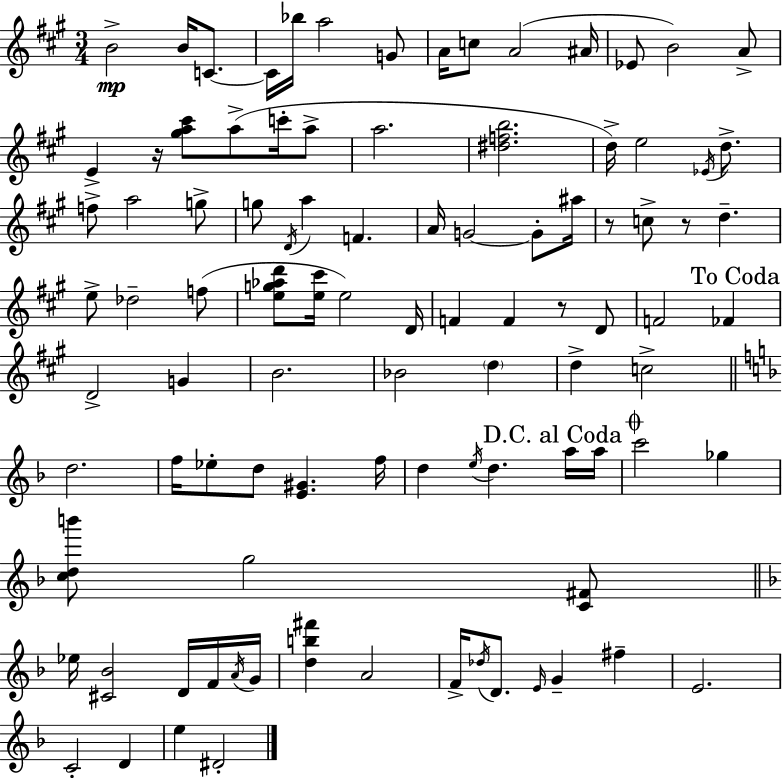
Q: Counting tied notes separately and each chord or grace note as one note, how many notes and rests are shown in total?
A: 96